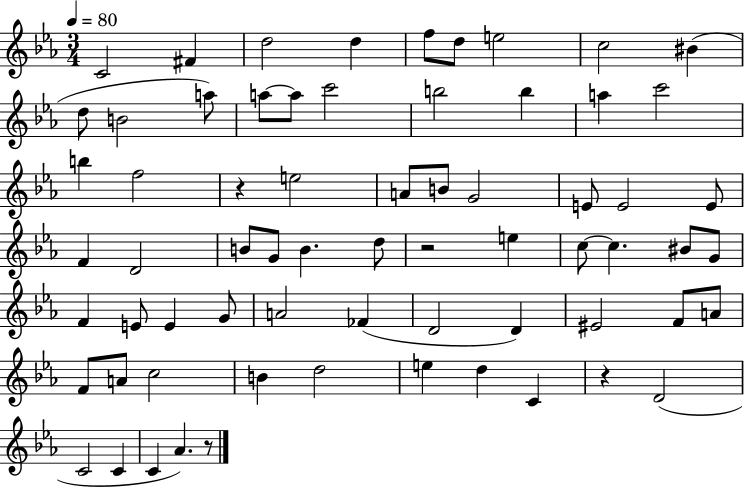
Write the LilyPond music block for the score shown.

{
  \clef treble
  \numericTimeSignature
  \time 3/4
  \key ees \major
  \tempo 4 = 80
  c'2 fis'4 | d''2 d''4 | f''8 d''8 e''2 | c''2 bis'4( | \break d''8 b'2 a''8) | a''8~ a''8 c'''2 | b''2 b''4 | a''4 c'''2 | \break b''4 f''2 | r4 e''2 | a'8 b'8 g'2 | e'8 e'2 e'8 | \break f'4 d'2 | b'8 g'8 b'4. d''8 | r2 e''4 | c''8~ c''4. bis'8 g'8 | \break f'4 e'8 e'4 g'8 | a'2 fes'4( | d'2 d'4) | eis'2 f'8 a'8 | \break f'8 a'8 c''2 | b'4 d''2 | e''4 d''4 c'4 | r4 d'2( | \break c'2 c'4 | c'4 aes'4.) r8 | \bar "|."
}